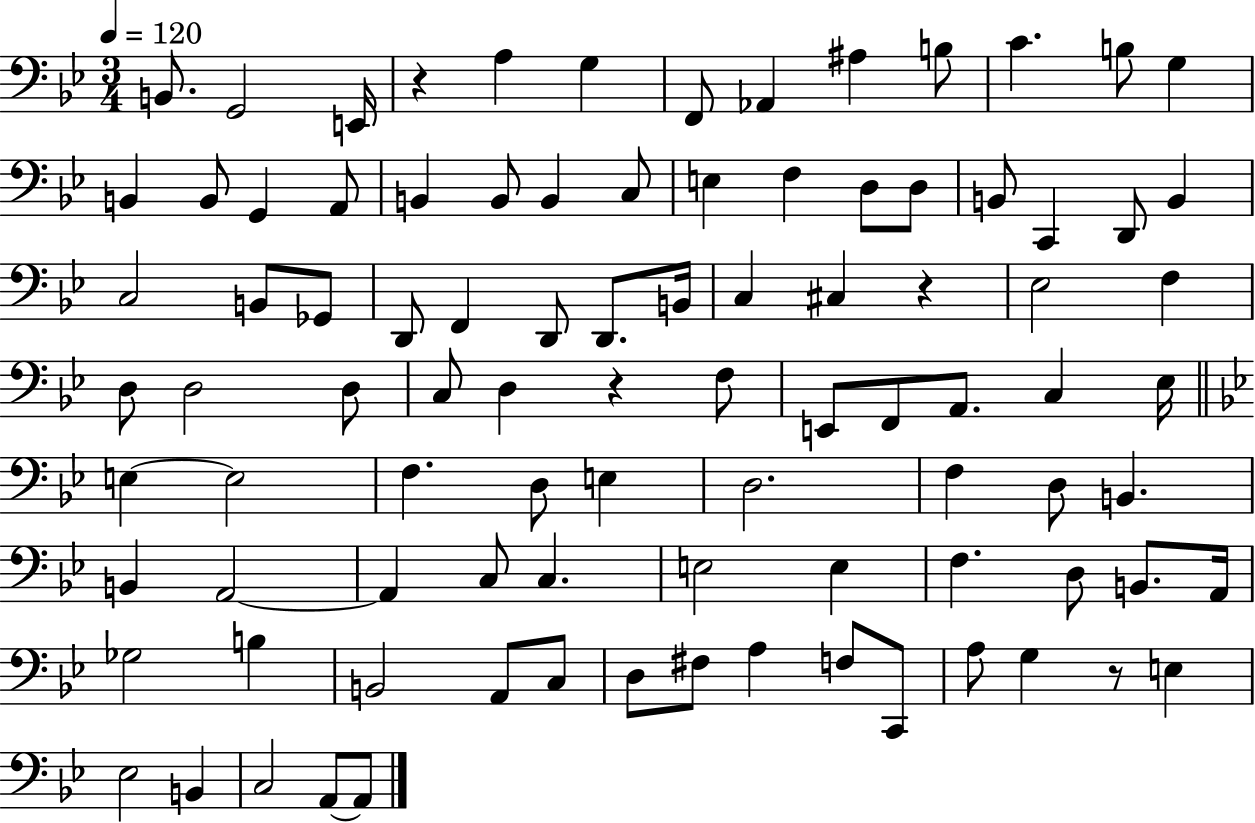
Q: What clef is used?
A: bass